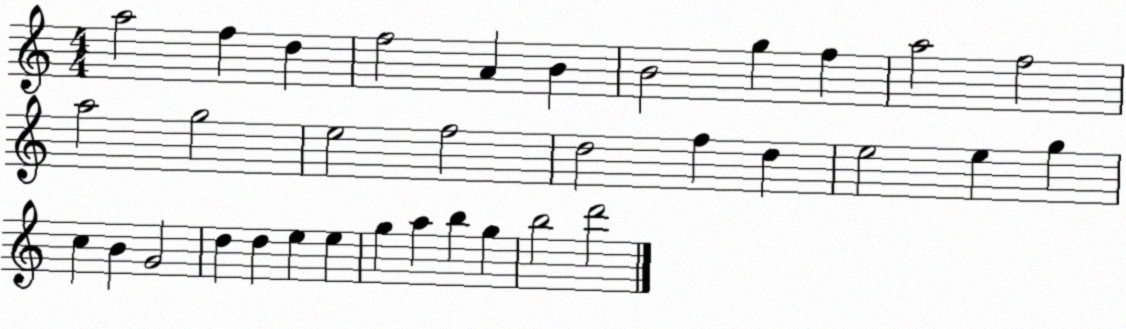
X:1
T:
M:4/4
L:1/8
K:C
a4 f2 d2 | f4 A2 B2 | B4 g2 f2 | a4 f4 |
a4 g4 | e4 f4 | d4 f2 d2 | e4 e2 g2 |
c2 B2 G4 | d2 d2 e2 e2 | g2 a2 b2 g2 | b4 d'4 |]